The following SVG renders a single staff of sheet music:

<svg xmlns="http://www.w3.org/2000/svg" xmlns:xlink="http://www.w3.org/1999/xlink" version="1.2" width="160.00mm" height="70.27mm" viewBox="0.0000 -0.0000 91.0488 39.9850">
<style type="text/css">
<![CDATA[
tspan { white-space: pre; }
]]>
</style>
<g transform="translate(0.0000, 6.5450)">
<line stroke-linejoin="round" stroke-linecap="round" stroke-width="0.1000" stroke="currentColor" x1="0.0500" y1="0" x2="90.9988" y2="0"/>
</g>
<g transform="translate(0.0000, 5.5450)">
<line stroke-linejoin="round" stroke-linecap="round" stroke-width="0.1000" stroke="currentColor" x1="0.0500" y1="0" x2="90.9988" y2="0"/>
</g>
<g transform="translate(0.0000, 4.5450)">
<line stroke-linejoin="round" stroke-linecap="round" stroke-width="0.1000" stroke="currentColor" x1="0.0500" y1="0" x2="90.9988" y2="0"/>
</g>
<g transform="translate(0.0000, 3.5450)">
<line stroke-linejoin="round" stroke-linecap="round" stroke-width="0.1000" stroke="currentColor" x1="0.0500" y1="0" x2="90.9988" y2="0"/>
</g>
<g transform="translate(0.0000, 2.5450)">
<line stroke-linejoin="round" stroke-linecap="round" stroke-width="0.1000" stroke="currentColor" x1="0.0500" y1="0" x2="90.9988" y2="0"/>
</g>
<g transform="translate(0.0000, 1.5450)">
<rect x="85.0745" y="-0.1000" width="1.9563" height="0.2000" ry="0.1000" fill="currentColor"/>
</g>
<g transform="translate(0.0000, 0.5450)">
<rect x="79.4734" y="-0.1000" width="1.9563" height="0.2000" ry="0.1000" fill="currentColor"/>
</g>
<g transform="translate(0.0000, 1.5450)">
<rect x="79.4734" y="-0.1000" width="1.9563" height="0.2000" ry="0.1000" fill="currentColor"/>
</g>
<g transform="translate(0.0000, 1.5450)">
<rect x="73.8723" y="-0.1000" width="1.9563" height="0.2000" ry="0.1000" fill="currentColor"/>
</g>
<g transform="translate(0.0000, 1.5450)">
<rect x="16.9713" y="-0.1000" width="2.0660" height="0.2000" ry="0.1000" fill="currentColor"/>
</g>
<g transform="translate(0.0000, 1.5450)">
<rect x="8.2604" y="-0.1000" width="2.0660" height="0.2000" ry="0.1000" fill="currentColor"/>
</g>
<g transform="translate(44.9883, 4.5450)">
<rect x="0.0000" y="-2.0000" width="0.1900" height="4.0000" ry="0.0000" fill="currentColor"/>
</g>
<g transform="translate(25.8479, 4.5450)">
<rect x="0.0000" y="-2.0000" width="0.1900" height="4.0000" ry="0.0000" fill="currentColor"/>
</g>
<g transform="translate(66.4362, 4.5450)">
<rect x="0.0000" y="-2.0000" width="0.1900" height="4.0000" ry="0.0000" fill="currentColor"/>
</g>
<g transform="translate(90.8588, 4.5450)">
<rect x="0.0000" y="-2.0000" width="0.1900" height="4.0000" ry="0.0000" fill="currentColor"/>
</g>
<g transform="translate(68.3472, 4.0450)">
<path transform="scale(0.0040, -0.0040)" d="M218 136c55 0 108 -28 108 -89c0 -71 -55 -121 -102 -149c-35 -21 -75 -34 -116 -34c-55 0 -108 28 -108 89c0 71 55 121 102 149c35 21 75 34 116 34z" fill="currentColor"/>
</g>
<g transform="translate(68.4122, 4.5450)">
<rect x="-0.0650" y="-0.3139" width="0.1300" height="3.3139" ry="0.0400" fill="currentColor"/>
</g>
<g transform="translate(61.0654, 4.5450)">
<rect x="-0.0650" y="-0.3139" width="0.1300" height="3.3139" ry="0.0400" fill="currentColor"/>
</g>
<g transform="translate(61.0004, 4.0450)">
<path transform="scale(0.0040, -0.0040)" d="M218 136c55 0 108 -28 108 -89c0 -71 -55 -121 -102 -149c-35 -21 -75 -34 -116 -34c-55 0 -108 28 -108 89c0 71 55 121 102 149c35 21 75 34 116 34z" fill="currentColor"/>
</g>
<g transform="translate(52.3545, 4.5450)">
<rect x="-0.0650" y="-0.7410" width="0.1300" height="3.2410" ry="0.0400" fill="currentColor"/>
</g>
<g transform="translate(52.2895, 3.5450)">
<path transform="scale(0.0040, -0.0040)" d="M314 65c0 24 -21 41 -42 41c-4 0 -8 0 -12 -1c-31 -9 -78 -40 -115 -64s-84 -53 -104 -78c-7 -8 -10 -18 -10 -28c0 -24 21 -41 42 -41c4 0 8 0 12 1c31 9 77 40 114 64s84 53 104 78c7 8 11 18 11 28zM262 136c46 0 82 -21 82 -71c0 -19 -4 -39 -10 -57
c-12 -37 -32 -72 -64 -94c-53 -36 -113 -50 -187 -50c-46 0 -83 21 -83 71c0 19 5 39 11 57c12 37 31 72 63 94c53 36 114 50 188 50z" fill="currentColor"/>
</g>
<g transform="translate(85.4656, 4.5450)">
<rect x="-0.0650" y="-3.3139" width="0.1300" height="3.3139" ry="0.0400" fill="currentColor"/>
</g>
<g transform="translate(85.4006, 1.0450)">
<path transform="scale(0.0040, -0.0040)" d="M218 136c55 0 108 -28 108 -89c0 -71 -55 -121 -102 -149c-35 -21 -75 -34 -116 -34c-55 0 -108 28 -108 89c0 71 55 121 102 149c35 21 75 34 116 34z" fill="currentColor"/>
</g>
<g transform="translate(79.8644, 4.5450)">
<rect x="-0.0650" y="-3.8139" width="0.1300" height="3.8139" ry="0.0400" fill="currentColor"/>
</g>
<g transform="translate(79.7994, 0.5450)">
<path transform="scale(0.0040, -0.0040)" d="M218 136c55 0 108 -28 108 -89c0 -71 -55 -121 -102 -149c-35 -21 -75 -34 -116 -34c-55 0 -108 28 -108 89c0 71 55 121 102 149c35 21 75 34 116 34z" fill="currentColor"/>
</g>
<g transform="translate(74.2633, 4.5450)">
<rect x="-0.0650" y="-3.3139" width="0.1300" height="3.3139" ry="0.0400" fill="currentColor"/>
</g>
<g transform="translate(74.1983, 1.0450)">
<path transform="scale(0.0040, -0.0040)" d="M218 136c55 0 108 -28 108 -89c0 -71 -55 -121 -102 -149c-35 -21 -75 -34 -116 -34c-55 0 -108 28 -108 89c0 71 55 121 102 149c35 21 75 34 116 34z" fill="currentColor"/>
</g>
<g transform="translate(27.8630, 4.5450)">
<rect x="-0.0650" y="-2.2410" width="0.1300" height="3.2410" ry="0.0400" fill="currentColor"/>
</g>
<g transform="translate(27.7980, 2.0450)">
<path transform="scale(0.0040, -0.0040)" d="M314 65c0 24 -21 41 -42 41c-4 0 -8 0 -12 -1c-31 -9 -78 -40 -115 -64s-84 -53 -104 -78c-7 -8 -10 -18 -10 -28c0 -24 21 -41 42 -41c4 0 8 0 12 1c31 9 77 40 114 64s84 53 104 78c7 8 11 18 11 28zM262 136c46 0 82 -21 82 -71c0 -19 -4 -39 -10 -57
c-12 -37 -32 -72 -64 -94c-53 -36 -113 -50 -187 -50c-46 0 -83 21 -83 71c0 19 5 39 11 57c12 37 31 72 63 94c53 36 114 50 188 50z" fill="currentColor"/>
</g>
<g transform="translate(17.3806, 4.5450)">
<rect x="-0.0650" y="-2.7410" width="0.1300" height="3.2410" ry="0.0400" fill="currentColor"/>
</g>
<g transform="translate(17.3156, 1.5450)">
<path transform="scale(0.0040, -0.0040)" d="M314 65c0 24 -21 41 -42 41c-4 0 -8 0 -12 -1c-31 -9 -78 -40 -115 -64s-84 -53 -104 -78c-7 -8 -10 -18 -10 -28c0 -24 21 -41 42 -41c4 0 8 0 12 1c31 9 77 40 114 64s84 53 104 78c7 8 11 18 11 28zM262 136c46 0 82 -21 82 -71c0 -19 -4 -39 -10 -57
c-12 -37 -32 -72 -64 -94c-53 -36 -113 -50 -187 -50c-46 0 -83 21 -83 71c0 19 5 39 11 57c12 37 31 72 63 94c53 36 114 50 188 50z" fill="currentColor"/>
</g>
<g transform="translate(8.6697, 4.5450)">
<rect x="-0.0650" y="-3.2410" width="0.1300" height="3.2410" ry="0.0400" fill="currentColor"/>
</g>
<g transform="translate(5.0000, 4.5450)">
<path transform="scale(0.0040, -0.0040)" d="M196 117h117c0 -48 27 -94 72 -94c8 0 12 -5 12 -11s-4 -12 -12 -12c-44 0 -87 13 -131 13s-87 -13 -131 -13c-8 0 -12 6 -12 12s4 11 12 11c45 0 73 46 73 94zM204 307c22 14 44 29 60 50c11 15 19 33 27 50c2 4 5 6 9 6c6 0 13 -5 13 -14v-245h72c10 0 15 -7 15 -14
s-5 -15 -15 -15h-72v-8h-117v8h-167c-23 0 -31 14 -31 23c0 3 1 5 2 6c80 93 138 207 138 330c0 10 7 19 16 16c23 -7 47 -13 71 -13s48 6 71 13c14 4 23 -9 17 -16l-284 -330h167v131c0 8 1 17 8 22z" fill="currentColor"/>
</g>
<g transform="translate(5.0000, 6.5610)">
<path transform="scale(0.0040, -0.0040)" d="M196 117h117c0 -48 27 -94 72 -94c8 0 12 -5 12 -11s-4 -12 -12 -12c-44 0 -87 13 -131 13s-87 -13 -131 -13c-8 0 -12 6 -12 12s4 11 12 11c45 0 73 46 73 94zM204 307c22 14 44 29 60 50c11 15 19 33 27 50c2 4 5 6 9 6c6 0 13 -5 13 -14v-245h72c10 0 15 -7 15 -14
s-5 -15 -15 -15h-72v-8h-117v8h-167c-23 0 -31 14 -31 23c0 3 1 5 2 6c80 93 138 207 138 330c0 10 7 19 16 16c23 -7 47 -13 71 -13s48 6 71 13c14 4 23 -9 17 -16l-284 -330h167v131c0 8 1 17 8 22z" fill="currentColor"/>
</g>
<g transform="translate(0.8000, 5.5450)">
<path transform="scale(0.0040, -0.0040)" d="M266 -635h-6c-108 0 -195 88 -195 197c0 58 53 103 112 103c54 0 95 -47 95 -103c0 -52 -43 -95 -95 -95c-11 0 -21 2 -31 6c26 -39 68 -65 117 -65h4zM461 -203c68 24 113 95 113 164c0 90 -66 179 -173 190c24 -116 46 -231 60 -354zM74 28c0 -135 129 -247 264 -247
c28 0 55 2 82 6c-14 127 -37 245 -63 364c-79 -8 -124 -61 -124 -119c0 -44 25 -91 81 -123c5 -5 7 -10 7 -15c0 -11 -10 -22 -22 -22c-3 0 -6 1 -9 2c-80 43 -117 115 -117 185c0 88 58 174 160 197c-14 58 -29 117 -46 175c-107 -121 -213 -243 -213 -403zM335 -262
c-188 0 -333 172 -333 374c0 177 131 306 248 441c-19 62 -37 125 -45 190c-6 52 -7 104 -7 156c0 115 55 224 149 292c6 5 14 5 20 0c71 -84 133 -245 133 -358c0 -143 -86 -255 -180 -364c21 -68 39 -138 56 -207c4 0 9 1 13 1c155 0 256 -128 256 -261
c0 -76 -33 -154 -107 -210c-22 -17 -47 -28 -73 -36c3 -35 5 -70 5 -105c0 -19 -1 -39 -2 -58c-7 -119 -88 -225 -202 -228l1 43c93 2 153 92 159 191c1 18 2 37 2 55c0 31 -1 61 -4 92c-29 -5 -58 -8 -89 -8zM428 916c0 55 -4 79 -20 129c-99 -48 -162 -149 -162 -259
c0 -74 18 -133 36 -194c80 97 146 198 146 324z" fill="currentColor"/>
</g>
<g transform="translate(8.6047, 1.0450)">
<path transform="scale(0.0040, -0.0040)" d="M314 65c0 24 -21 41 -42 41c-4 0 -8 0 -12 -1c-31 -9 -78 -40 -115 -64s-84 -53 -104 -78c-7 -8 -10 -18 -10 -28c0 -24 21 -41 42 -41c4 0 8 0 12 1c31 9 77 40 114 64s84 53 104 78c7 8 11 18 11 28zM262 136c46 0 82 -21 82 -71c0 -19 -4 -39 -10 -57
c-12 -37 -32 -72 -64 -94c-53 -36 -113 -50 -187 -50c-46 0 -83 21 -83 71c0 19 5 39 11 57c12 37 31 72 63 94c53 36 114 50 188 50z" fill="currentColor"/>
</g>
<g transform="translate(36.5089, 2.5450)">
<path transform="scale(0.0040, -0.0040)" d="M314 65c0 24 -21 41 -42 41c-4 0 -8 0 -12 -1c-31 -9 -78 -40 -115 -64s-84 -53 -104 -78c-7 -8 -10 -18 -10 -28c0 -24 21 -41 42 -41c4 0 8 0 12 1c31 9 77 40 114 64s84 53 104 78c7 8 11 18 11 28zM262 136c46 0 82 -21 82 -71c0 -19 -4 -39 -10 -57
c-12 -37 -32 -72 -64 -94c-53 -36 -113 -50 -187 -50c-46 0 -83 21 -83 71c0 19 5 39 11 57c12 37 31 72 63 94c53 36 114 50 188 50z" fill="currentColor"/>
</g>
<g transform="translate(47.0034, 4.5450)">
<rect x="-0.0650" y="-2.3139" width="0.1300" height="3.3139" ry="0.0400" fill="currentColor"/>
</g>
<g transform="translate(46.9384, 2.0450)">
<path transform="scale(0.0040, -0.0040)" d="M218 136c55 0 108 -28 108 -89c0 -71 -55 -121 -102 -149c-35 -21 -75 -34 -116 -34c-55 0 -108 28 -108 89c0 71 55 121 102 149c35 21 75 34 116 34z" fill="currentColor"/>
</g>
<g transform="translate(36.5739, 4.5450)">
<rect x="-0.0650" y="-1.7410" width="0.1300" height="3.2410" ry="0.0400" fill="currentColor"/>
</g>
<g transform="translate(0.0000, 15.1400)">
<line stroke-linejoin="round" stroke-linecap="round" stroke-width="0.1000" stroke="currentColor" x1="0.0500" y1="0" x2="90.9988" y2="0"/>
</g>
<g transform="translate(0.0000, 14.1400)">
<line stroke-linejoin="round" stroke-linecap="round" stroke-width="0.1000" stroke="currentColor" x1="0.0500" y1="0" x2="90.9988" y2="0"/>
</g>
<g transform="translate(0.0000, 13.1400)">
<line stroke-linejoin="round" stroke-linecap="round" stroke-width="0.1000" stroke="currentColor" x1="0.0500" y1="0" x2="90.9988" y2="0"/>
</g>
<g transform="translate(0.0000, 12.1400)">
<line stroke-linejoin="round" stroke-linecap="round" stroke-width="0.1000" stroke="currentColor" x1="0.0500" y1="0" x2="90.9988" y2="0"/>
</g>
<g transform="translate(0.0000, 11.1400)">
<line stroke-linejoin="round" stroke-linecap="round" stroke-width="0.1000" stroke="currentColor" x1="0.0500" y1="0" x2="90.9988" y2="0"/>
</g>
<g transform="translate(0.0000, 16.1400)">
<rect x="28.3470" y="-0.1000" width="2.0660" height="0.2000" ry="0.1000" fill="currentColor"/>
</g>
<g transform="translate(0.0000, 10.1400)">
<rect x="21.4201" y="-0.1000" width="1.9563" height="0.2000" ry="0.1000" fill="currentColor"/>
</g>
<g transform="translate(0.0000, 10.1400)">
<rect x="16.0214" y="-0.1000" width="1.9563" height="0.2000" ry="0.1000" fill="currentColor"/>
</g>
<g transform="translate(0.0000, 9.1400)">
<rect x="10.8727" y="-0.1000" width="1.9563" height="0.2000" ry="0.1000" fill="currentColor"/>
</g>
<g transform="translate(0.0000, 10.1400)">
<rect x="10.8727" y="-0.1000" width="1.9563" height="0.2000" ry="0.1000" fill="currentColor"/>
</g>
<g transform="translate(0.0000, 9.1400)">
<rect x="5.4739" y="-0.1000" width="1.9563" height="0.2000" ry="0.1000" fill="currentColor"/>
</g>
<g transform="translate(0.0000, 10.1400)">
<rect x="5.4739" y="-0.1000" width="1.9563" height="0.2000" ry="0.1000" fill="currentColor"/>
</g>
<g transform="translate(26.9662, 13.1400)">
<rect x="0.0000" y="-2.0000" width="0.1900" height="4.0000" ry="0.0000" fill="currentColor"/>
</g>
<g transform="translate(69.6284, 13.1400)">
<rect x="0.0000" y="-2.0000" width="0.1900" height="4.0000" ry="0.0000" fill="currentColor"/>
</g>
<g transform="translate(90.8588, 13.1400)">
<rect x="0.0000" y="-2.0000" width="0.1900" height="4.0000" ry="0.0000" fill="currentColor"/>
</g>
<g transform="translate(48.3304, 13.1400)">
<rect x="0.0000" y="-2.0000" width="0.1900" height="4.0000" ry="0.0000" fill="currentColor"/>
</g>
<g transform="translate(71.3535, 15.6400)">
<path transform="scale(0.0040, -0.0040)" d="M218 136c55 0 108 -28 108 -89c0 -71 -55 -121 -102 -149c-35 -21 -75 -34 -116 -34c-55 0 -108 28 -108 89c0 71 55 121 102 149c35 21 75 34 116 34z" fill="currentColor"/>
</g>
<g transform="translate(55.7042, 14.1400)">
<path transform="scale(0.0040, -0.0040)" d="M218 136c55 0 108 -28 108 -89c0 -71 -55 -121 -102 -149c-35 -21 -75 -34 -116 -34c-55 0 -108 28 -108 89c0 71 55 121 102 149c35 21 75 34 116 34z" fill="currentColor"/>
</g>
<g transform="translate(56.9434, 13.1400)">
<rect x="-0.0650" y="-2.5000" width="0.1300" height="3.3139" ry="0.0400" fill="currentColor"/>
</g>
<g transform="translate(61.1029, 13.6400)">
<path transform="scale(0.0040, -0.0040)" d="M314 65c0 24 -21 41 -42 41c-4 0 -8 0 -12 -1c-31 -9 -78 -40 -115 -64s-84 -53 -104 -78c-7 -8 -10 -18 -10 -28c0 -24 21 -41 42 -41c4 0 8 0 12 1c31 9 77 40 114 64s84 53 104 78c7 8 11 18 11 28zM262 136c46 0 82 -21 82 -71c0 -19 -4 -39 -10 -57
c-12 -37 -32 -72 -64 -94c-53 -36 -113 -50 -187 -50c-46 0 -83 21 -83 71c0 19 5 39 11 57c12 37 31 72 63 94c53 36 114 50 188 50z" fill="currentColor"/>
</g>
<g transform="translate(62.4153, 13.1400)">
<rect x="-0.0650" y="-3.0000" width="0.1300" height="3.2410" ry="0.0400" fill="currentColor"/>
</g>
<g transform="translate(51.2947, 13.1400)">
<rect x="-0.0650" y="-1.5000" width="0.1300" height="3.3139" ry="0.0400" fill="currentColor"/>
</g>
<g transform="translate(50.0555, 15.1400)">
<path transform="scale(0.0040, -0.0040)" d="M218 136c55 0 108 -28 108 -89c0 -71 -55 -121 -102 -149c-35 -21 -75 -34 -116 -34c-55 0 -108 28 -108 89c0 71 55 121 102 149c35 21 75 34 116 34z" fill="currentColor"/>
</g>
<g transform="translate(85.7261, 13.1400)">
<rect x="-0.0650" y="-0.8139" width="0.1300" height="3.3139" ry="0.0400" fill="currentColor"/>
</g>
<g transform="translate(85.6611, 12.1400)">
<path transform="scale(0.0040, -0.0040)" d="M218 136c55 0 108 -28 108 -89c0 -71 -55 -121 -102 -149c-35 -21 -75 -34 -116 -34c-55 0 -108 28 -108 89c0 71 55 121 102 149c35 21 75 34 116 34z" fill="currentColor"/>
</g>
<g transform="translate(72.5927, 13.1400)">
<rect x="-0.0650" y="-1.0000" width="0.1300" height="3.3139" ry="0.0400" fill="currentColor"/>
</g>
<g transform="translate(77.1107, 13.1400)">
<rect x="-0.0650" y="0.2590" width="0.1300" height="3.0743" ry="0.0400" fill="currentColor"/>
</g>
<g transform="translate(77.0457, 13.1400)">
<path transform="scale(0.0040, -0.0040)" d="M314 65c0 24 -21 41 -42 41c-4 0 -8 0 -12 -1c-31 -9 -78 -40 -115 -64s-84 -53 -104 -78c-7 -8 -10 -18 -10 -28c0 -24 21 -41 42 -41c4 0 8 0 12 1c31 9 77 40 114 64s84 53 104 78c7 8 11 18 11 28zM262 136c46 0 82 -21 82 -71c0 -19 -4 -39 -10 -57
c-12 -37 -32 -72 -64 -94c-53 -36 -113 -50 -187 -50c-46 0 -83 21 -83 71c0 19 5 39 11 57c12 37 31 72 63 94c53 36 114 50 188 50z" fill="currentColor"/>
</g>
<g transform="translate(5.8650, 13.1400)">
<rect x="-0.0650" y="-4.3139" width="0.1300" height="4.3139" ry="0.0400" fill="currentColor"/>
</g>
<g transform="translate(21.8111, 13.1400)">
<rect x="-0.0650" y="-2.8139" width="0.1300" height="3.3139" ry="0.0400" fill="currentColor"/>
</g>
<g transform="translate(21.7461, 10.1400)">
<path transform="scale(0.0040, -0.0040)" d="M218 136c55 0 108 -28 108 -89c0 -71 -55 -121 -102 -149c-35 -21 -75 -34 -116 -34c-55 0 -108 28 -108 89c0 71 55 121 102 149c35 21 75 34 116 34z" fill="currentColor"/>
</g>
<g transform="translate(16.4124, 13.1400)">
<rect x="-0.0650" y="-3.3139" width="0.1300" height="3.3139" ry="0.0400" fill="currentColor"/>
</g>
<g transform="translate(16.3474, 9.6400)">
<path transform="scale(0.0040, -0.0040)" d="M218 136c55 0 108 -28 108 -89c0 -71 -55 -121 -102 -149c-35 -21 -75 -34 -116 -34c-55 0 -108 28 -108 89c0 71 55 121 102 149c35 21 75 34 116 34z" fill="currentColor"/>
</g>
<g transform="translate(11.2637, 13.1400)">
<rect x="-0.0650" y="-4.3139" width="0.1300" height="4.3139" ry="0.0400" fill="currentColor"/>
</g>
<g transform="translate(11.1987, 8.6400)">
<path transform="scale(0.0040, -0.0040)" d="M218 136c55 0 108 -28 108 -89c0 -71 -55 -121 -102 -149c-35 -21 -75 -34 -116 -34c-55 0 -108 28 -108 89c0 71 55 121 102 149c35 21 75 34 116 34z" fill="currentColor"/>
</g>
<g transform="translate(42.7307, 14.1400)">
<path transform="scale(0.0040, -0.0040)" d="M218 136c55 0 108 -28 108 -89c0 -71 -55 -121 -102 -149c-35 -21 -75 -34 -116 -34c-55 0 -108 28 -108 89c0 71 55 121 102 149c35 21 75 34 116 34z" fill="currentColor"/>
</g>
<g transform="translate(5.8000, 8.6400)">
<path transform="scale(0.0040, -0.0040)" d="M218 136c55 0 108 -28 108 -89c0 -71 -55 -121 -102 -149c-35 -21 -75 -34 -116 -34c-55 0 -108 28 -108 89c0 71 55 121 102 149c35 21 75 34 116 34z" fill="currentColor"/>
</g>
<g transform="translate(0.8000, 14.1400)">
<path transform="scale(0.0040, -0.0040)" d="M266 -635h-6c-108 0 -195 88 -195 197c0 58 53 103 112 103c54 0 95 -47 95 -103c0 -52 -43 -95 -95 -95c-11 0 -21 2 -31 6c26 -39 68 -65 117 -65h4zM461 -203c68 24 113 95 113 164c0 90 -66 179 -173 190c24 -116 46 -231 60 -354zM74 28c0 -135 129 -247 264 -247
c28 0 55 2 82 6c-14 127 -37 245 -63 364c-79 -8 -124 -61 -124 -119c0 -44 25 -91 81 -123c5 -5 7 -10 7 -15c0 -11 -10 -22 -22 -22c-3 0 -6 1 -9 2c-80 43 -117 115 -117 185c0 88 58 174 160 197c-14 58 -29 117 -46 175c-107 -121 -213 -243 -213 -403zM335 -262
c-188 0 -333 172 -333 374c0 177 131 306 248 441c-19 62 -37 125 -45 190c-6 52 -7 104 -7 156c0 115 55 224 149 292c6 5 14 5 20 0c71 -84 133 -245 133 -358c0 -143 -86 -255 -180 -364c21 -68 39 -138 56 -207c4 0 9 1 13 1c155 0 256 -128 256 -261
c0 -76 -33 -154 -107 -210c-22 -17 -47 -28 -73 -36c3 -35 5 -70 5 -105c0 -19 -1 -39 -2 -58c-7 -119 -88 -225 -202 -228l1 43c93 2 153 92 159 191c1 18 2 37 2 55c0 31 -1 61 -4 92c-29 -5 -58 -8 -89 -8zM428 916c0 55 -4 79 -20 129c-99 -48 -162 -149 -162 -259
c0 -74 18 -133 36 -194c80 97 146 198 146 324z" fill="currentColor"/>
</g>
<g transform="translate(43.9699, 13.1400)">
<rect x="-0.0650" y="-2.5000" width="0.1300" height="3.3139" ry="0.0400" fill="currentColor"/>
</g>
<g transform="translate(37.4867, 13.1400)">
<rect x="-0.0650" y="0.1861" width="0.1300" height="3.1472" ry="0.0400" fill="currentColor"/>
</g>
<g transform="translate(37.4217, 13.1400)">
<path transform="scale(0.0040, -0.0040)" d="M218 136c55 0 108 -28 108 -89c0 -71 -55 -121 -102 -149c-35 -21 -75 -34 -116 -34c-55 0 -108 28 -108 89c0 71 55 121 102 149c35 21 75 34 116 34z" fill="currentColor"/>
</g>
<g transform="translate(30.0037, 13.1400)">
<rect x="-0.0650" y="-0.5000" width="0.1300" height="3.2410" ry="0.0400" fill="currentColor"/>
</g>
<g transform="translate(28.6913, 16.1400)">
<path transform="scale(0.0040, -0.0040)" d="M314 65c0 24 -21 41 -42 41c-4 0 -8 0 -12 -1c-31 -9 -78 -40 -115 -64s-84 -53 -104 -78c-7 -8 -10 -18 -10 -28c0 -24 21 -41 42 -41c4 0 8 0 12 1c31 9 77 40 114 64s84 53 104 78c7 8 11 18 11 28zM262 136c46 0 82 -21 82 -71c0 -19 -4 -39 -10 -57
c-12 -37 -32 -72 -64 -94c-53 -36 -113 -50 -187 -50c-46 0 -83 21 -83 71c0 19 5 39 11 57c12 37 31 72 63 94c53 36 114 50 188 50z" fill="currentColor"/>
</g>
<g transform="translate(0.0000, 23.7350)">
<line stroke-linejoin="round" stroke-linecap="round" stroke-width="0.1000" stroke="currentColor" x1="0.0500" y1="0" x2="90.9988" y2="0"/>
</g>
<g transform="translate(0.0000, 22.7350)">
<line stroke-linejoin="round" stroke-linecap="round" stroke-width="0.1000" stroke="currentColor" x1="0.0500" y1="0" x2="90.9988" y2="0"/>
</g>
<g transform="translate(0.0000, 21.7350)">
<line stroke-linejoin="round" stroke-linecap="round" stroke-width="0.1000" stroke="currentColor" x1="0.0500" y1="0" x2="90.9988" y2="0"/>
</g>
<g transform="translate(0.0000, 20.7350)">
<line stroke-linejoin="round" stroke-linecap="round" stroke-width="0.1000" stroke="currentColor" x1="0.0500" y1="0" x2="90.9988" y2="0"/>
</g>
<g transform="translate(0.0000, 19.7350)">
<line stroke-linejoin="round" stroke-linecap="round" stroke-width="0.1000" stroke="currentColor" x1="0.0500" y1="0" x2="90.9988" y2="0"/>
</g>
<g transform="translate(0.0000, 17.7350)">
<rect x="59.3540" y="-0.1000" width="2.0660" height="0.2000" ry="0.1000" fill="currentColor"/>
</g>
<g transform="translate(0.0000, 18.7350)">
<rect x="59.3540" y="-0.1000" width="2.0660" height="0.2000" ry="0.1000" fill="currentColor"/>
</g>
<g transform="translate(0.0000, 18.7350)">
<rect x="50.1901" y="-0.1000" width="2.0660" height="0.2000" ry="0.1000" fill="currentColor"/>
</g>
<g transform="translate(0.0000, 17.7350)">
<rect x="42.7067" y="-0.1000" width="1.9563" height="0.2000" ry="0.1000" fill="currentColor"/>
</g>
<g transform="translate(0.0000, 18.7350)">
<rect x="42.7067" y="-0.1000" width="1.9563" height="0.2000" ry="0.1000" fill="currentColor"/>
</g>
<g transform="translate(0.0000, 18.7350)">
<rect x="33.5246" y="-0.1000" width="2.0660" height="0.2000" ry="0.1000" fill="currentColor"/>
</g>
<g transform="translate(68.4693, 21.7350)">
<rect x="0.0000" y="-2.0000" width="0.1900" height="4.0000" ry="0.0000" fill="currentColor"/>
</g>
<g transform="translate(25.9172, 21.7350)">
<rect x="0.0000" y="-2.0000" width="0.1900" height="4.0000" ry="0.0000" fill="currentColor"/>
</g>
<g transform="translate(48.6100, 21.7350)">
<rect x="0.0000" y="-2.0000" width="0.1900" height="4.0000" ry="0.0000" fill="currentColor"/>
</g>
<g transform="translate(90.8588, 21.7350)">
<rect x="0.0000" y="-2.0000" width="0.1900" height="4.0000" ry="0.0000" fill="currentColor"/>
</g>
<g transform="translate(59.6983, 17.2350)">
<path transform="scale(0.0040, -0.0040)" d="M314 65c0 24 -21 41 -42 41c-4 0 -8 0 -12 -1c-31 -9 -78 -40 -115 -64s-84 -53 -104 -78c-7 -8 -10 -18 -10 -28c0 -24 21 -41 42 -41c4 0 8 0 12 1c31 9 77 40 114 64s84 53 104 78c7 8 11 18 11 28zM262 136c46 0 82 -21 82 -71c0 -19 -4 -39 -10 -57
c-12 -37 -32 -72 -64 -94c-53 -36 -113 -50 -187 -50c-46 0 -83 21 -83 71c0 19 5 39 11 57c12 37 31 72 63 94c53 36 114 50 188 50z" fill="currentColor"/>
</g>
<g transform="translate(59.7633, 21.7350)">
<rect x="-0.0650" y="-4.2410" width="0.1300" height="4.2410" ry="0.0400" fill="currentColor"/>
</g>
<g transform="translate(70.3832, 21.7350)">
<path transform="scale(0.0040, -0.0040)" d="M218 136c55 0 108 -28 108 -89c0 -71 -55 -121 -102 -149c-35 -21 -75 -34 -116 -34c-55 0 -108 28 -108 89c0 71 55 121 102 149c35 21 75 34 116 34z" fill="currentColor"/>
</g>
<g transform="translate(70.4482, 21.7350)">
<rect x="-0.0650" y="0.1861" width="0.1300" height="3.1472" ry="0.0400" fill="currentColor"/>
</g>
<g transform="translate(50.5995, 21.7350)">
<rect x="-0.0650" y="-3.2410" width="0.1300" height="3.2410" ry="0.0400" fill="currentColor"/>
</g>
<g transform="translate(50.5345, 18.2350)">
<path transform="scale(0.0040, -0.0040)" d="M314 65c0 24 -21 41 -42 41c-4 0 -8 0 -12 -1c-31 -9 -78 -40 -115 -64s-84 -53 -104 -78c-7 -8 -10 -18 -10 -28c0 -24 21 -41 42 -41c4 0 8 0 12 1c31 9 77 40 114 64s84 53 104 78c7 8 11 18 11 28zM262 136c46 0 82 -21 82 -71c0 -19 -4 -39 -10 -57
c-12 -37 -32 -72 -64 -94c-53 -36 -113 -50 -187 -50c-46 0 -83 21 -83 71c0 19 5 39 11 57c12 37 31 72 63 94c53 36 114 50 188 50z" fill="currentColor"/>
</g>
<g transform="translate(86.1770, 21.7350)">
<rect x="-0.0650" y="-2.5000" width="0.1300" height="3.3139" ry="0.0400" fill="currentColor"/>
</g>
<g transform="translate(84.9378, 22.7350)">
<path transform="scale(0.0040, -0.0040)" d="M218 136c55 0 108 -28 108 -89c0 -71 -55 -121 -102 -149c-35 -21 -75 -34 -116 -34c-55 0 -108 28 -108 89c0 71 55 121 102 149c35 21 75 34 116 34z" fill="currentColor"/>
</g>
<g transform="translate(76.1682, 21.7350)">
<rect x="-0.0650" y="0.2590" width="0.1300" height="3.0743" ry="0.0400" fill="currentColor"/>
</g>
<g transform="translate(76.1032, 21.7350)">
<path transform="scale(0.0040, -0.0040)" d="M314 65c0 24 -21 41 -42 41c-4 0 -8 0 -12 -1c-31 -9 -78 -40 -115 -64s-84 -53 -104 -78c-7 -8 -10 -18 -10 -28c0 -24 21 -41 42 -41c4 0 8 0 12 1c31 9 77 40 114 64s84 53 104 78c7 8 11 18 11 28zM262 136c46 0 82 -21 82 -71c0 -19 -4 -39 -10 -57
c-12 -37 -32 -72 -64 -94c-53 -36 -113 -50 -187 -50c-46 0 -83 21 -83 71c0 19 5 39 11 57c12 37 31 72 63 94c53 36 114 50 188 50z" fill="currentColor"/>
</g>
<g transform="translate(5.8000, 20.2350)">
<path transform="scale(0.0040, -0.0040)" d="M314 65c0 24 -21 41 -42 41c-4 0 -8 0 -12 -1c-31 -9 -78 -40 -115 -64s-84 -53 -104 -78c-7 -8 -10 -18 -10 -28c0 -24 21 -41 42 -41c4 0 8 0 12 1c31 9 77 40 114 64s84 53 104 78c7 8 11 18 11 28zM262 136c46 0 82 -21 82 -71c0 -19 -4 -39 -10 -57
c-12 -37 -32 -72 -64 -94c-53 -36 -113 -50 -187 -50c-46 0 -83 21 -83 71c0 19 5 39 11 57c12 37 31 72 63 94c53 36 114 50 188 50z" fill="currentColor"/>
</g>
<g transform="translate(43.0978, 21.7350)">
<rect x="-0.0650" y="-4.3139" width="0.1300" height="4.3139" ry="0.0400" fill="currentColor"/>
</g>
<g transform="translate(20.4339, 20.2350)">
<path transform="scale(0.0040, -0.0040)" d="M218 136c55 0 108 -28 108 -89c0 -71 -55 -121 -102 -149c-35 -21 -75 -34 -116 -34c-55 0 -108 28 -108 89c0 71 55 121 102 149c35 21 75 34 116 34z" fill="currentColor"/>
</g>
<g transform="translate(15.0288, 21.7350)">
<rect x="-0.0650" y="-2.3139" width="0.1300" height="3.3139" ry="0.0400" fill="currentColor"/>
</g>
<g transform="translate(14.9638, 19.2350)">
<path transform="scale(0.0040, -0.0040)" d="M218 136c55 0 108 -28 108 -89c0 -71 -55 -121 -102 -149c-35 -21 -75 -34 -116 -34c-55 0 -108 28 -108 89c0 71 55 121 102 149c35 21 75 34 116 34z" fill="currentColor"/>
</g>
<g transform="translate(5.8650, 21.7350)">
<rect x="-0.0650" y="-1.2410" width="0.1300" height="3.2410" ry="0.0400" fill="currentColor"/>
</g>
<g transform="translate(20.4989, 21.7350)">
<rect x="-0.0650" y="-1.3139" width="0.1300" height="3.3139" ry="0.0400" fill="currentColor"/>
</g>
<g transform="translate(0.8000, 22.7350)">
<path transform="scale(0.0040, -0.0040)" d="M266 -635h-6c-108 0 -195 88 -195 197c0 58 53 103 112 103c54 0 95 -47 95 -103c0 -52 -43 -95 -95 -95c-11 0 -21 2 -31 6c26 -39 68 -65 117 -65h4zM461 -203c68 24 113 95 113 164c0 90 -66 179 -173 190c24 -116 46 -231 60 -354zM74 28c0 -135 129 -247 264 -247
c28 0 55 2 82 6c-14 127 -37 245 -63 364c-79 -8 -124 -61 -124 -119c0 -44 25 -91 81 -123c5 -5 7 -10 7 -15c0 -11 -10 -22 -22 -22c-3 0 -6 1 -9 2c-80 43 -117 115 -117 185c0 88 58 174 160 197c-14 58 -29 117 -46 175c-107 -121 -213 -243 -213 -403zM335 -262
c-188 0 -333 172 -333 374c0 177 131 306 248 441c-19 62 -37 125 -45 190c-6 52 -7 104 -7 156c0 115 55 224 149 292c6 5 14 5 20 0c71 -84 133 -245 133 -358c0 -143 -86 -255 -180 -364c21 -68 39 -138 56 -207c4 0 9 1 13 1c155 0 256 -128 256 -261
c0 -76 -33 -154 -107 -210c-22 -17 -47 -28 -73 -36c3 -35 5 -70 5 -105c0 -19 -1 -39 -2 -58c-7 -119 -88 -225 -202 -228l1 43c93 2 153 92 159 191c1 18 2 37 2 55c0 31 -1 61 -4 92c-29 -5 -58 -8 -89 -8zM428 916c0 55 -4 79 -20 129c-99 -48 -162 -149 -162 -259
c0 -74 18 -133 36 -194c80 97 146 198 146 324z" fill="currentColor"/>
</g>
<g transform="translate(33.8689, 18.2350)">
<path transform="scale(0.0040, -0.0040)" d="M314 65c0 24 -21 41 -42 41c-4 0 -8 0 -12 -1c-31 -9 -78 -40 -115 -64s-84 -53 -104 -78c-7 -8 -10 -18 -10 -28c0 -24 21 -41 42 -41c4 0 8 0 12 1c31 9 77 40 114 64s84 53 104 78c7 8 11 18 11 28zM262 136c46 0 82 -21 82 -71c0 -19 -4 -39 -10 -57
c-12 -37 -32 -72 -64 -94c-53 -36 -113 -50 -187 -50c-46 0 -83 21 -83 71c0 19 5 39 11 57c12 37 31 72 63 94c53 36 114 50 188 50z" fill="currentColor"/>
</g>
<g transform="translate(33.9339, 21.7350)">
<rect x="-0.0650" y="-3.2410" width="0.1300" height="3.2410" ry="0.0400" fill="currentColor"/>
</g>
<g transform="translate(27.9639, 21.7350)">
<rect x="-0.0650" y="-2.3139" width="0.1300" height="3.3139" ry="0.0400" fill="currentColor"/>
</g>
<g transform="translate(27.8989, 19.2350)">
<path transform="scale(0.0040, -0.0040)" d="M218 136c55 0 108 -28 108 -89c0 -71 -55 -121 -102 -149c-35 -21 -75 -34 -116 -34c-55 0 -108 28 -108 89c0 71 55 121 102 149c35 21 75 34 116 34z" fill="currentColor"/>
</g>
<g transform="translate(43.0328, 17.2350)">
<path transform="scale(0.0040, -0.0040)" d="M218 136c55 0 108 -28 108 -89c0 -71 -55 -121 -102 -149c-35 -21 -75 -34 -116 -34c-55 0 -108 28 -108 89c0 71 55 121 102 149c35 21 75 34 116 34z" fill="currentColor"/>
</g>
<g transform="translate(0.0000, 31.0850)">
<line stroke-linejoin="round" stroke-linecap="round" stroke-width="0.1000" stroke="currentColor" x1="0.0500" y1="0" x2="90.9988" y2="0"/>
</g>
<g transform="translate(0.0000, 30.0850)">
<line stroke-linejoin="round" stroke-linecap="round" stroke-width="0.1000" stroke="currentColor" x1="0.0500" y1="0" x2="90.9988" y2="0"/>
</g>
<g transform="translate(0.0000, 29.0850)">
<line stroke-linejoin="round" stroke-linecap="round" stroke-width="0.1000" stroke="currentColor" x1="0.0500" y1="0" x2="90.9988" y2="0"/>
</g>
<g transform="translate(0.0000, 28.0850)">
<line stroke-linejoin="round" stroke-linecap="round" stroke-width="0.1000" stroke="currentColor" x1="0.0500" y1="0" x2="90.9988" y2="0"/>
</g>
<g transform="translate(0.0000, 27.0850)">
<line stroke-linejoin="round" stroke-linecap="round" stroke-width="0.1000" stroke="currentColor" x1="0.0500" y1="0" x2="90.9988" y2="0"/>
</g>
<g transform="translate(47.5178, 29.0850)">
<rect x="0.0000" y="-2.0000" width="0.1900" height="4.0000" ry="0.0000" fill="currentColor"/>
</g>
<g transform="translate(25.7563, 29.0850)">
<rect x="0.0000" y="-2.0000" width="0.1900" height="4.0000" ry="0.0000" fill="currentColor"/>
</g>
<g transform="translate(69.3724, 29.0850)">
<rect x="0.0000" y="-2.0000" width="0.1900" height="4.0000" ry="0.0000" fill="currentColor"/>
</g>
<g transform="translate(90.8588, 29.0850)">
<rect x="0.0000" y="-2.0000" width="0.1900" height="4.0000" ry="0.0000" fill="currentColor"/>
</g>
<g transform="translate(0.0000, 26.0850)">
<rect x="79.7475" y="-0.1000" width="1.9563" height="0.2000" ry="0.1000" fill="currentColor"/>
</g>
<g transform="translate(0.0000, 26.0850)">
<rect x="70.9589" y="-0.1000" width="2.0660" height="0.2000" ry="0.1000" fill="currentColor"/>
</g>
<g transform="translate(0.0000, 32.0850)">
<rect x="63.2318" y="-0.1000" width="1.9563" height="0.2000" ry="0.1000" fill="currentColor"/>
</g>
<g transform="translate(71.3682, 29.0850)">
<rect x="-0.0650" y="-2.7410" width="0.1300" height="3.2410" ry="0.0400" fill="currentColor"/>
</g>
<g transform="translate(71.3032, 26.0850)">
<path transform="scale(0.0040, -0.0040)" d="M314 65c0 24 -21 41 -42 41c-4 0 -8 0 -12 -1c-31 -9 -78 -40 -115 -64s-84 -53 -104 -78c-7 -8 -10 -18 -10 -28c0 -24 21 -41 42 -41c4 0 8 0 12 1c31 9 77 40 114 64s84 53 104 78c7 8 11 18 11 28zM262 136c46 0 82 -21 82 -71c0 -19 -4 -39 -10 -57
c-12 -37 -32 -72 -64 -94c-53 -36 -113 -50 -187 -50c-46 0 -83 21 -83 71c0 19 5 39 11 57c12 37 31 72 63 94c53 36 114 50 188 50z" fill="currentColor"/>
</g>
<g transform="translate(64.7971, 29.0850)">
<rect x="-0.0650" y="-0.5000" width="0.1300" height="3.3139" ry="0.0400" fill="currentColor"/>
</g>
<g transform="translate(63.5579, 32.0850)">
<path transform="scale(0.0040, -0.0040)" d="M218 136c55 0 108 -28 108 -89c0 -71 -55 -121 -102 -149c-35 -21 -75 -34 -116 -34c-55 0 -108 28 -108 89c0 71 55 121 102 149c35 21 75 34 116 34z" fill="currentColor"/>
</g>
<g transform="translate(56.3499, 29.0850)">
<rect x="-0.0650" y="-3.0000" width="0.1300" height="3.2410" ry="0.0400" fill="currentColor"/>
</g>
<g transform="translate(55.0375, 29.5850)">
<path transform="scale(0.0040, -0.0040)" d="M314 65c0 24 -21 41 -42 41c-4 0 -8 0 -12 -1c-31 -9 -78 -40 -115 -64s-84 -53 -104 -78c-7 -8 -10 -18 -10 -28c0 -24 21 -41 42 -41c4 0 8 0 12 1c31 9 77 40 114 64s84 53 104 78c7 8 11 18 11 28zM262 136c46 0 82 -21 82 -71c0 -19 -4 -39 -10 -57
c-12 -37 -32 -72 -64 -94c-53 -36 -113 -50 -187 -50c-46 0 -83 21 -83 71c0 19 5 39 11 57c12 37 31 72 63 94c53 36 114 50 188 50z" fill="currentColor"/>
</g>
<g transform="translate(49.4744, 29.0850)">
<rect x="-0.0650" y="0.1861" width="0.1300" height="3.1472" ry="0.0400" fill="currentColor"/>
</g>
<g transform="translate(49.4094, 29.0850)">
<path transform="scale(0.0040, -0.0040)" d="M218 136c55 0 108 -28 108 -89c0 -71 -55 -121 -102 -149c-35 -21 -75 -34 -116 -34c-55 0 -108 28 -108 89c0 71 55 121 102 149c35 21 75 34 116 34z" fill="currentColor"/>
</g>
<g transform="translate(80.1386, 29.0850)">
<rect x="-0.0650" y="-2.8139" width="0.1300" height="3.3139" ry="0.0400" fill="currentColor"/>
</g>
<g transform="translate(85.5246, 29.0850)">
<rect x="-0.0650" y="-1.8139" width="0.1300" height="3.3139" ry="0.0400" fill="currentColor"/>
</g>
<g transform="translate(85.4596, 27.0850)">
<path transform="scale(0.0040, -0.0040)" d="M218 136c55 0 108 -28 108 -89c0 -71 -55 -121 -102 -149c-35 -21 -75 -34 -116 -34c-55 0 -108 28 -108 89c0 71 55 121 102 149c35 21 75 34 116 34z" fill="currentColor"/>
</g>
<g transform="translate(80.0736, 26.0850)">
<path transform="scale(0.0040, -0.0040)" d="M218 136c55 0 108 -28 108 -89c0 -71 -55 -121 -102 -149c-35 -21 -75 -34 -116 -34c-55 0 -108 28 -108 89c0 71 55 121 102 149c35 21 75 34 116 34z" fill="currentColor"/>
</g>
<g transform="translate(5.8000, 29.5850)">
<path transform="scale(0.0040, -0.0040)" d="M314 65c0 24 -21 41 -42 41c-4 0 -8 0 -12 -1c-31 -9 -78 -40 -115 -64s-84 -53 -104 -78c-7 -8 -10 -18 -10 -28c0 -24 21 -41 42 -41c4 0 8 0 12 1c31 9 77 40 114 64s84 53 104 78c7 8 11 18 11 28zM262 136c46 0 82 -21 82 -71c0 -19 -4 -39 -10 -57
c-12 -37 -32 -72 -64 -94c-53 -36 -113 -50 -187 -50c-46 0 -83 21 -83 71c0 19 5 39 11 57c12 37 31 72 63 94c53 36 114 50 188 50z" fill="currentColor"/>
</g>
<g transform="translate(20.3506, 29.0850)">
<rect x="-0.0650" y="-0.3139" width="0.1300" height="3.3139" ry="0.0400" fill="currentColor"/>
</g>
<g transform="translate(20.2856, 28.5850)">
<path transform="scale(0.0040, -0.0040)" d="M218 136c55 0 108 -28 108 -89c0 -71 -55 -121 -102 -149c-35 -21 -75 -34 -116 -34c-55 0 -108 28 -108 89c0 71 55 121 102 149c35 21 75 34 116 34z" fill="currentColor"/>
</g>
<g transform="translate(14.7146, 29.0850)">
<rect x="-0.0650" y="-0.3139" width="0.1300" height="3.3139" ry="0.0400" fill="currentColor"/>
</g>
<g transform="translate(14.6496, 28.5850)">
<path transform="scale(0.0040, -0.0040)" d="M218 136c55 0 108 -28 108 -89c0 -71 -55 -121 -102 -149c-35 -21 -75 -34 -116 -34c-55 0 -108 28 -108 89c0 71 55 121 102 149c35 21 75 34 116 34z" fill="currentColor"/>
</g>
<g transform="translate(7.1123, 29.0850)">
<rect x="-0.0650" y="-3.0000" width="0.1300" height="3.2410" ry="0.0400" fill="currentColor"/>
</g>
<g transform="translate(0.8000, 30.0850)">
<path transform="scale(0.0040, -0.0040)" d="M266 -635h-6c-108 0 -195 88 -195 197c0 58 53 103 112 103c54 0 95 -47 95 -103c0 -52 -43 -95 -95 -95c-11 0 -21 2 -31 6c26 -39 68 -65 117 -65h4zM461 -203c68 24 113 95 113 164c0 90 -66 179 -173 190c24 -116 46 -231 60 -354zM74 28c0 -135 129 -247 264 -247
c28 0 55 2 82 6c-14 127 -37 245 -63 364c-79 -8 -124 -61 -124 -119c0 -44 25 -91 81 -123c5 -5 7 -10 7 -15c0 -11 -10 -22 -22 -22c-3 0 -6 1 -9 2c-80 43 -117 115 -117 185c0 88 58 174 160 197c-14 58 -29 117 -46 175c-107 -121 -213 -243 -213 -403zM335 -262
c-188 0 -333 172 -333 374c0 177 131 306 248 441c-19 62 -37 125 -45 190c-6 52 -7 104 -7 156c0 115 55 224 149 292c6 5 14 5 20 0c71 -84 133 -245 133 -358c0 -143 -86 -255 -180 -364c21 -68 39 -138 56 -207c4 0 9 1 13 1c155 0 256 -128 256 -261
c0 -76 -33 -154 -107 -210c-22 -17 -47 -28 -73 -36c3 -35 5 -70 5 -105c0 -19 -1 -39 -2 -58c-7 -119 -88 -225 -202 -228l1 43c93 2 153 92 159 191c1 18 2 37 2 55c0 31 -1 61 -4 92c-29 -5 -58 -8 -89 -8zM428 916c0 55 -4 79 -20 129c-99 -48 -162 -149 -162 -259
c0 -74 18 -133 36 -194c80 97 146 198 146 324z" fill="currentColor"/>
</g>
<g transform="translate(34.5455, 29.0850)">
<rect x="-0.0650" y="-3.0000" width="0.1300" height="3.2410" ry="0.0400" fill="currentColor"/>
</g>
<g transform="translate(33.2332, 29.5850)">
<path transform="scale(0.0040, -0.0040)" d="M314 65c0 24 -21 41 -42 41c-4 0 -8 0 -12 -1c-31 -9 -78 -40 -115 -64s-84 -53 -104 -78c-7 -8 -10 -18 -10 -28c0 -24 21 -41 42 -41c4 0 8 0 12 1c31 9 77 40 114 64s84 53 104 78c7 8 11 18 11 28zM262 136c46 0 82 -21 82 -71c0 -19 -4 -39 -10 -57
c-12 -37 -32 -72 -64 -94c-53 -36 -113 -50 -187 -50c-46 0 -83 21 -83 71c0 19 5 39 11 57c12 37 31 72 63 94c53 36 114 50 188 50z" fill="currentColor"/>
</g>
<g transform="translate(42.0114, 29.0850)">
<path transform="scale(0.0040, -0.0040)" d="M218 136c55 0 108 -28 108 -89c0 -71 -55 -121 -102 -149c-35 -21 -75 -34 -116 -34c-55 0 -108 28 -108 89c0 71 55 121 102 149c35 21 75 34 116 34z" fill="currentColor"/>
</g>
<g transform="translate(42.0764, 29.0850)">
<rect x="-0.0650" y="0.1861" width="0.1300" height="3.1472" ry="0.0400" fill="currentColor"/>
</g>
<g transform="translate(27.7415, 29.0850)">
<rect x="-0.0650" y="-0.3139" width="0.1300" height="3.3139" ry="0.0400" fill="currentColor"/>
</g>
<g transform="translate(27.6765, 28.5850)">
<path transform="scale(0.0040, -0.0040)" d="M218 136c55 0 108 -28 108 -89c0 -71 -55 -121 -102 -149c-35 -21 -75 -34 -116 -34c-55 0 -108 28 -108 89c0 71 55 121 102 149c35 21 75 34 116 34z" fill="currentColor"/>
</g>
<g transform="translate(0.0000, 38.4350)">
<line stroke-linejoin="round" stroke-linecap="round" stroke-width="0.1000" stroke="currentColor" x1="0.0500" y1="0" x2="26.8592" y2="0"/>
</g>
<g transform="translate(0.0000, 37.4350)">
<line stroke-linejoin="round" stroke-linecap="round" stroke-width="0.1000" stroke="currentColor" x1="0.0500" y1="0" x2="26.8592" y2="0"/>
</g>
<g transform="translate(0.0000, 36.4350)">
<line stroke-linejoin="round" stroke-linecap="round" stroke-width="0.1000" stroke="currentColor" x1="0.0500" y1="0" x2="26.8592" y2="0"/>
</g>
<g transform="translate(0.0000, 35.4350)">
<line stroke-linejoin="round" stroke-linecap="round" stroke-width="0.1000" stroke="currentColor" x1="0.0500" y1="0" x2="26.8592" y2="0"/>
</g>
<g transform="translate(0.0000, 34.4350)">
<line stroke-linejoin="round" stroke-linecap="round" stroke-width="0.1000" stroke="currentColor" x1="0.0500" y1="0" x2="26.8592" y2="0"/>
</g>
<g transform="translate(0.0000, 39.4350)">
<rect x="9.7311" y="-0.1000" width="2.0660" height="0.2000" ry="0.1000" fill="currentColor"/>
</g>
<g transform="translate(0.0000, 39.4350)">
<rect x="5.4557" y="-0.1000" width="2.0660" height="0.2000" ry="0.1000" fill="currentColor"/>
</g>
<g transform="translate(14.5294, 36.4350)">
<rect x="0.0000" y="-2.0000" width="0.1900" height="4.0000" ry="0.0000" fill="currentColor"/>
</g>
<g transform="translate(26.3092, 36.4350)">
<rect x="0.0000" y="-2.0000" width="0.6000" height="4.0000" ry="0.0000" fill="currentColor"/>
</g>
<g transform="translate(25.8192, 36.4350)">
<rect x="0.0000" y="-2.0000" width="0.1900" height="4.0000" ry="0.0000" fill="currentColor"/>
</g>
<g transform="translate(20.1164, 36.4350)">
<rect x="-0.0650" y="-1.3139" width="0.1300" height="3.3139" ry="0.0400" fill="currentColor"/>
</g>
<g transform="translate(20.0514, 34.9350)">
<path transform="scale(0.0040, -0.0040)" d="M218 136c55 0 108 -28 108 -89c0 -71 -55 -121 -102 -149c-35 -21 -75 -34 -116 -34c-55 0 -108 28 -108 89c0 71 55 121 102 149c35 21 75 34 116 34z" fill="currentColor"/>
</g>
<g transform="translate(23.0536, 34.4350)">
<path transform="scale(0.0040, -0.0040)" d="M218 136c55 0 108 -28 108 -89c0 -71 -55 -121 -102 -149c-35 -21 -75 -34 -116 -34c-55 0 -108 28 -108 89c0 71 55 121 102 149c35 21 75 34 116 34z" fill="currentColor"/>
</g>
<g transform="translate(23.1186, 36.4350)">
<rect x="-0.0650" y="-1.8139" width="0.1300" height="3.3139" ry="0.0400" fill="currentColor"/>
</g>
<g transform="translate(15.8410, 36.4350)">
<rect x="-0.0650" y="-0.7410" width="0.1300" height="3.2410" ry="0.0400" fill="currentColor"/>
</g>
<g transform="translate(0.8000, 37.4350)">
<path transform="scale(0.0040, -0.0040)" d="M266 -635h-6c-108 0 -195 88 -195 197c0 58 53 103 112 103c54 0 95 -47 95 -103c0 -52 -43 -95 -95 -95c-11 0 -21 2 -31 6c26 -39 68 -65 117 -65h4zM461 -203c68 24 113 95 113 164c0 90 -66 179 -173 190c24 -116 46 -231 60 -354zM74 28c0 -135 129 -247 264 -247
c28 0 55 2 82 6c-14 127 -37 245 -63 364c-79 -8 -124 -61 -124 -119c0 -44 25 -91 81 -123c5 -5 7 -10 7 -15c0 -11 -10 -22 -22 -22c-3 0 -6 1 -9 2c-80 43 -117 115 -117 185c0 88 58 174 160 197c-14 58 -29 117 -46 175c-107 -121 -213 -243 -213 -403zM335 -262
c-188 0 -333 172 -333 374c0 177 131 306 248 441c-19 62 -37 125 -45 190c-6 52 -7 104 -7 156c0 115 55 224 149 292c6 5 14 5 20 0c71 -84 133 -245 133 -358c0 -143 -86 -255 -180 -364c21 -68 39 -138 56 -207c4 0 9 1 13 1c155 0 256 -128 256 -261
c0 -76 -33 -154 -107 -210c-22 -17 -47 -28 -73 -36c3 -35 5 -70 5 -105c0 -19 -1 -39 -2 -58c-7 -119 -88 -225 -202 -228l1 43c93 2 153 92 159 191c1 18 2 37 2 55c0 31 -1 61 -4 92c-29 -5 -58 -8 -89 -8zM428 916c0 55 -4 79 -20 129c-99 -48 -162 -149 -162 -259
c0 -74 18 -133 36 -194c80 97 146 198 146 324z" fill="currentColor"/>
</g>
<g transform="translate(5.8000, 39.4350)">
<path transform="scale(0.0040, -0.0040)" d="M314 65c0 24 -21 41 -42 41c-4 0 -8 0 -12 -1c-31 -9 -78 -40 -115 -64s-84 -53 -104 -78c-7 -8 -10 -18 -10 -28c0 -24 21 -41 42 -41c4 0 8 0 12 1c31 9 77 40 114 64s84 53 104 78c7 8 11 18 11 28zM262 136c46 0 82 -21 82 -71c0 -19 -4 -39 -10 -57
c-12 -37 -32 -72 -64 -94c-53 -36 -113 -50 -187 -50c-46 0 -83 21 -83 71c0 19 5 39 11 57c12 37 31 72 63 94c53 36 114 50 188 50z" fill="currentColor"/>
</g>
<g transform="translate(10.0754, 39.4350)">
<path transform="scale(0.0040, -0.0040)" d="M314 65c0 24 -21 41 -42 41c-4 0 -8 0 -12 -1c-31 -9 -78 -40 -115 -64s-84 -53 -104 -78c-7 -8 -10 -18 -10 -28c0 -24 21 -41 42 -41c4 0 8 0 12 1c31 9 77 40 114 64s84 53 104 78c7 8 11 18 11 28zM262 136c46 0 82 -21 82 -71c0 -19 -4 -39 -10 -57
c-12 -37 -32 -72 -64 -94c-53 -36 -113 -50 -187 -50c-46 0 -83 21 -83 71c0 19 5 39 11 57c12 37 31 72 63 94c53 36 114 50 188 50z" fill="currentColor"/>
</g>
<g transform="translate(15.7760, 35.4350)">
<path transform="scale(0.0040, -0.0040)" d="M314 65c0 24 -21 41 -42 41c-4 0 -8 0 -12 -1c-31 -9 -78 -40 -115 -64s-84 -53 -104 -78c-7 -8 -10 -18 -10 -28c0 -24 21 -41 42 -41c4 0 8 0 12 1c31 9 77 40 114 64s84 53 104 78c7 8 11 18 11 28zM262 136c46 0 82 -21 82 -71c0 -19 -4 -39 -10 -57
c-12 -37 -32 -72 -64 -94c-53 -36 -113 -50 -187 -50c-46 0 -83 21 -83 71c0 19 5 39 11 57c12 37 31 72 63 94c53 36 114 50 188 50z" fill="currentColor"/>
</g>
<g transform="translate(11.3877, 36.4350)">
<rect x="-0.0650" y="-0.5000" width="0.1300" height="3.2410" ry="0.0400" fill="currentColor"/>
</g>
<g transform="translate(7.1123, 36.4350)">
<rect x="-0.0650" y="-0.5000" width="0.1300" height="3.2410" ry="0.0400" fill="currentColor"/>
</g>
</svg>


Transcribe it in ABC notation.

X:1
T:
M:4/4
L:1/8
K:C
b4 a4 | g4 f4 | g2 d4 c2 | c2 b2 c'2 b2 |
d'2 d'2 b2 a2 | C4 B2 G2 | E2 G2 A4 | D2 B4 d2 |
e4 g2 e2 | g2 b4 d'2 | b4 d'4 | B2 B4 G2 |
A4 c2 c2 | c2 A4 B2 | B2 A4 C2 | a4 a2 f2 |
C4 C4 | d4 e2 f2 |]